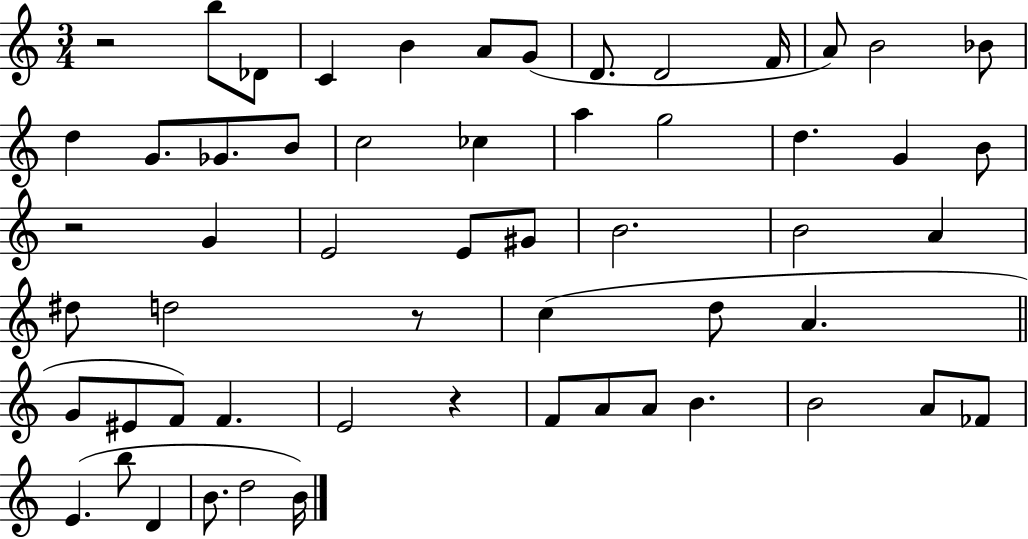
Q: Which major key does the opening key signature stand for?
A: C major